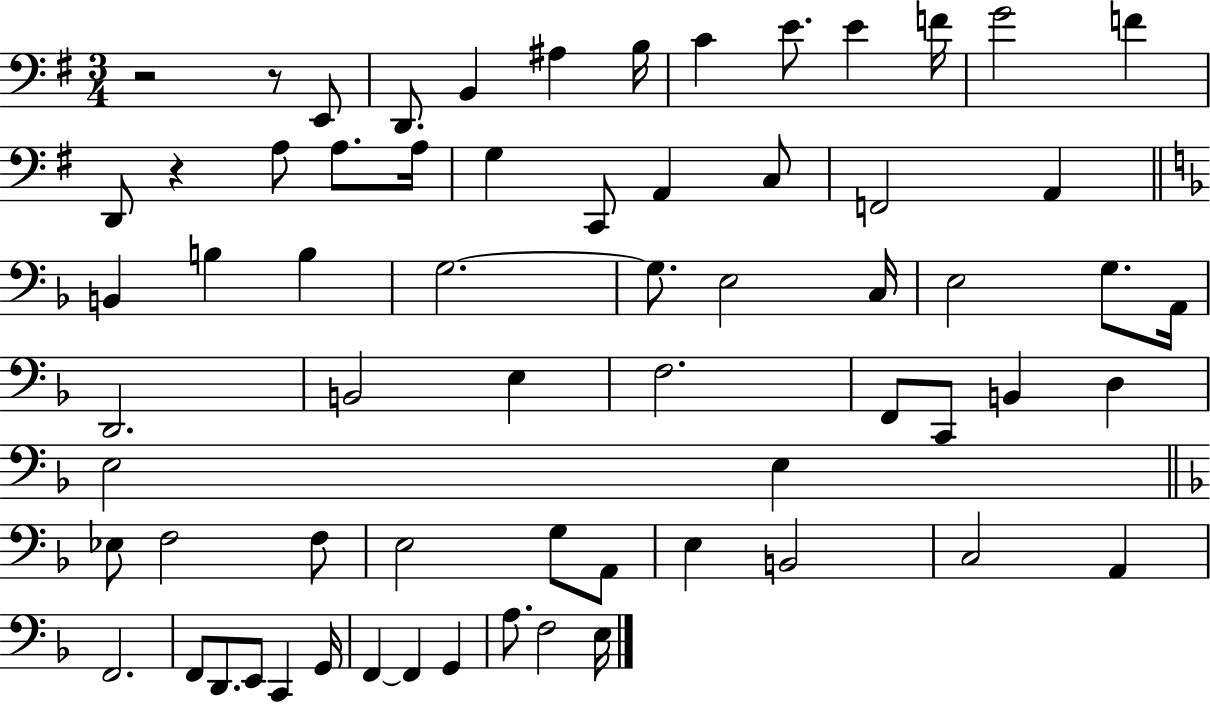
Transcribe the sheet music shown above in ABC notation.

X:1
T:
M:3/4
L:1/8
K:G clef=bass
z4 z E,, | D,,3/2 B,,2 ^A,2 B,/2 | C2 E3/2 E2 =F/2 | G4 =F2 |
D,, z2 A, A,3/2 A,/2 | G,2 C,, A,,2 C, | =F,,4 A,,2 ||
K:Dm clef=bass
=B,,2 =B,2 =B,2 | G,6- | G,3/2 E,4 C,/2 | E,4 G,3/2 A,,/2 |
D,,6 | =B,,4 E,2 | F,6 | F,, C,, =B,,2 D,2 |
E,4 E,2 ||
K:F clef=bass
_E, F,4 F, | E,4 G, A,, | E,2 =B,,4 | C,4 A,,2 |
F,,6 | F,, D,,3/2 E,, C,,2 G,,/2 | F,,2- F,,2 G,,2 | A,3/2 F,4 E,/2 |]